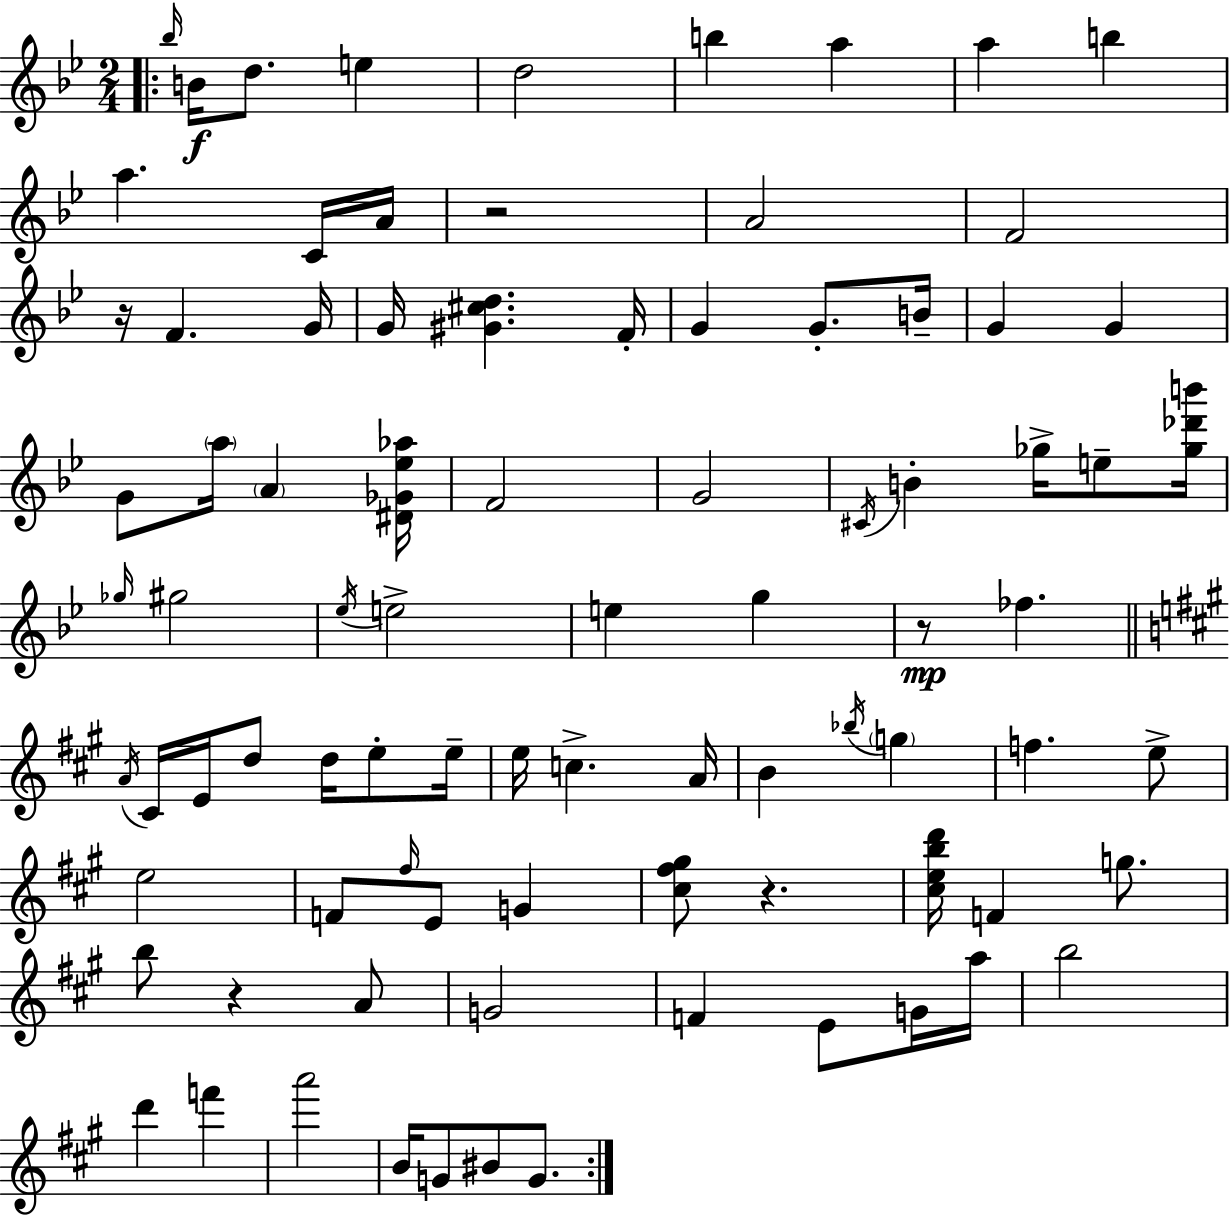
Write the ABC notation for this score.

X:1
T:
M:2/4
L:1/8
K:Bb
|: {b/2} !f!=B/2 d3/2 =e2 | d4 | =b2 a2 | a2 =b2 |
a3 C/2 A/2 | z4 | A4 | F4 |
z/2 F3 G/2 | G/2 [^G^cd]3 .F/2 | G2 .G3/2 !tenuto!=B/2 | G2 G2 |
G a/2 A2 [^D_Ge_a]/2 | F4 | G4 | {/^C/2} .=B2 !accent!_g/2 !tenuto!=e [_g_d'=b']/2 |
{_g/2} ^g4 | {/e/2} !accent!=e4 | =e2 g2 | !mp!z _f3 ||
K:A
{/A/2} C/2 E/2 d d/2 .e !tenuto!e/2 | e/2 !accent!=c3 A/2 | B2 {/_b/2} =g2 | =f3 !accent!e |
e4 | =F {^f/2} E =G2 | [cfg] z3 | [cebd']/2 =F2 =g3/2 |
b z2 A | =G4 | =F2 E =G/2 a/2 | b4 |
d'2 =f'2 | a'4 | B/2 =G ^B =G3/2 :|